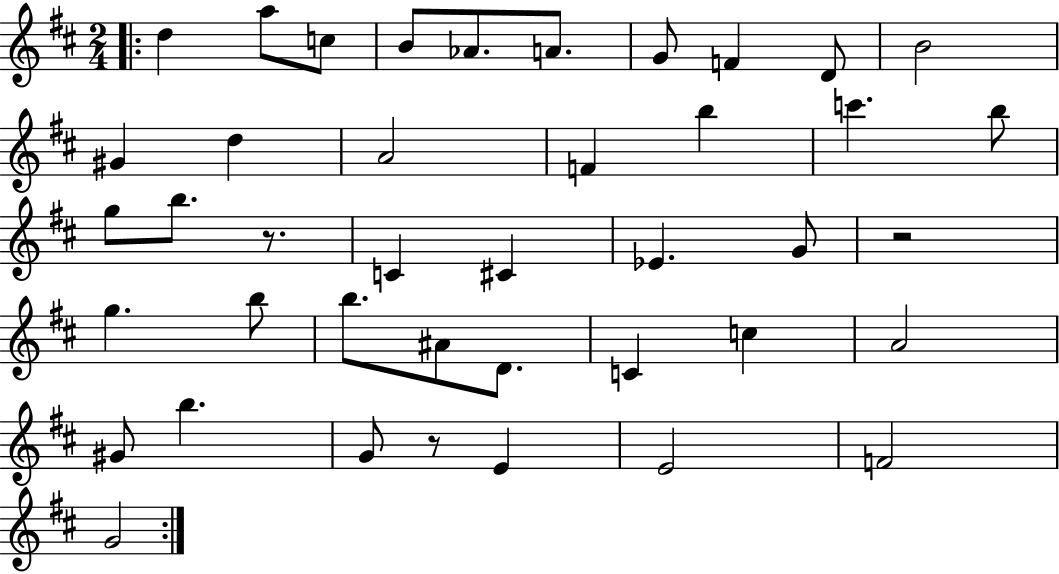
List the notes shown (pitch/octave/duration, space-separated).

D5/q A5/e C5/e B4/e Ab4/e. A4/e. G4/e F4/q D4/e B4/h G#4/q D5/q A4/h F4/q B5/q C6/q. B5/e G5/e B5/e. R/e. C4/q C#4/q Eb4/q. G4/e R/h G5/q. B5/e B5/e. A#4/e D4/e. C4/q C5/q A4/h G#4/e B5/q. G4/e R/e E4/q E4/h F4/h G4/h